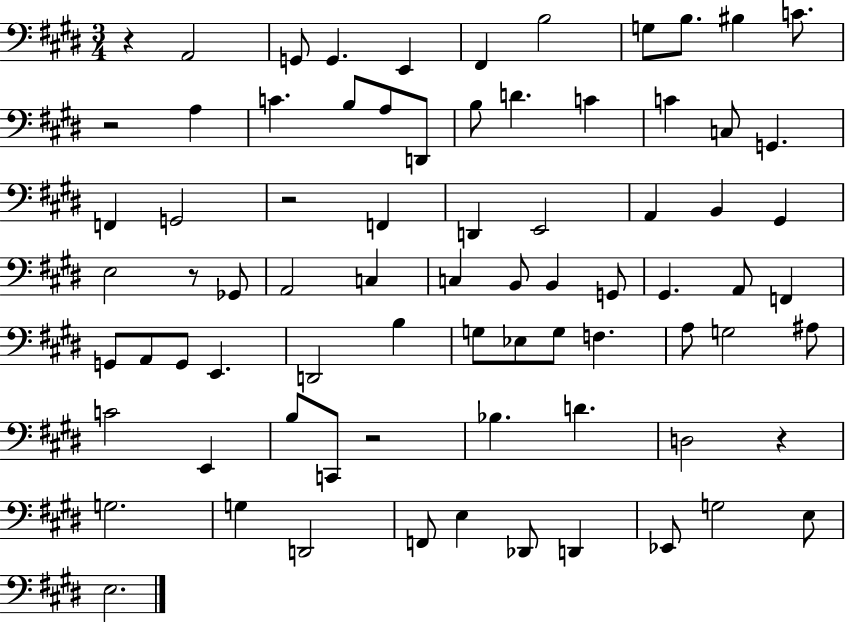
{
  \clef bass
  \numericTimeSignature
  \time 3/4
  \key e \major
  r4 a,2 | g,8 g,4. e,4 | fis,4 b2 | g8 b8. bis4 c'8. | \break r2 a4 | c'4. b8 a8 d,8 | b8 d'4. c'4 | c'4 c8 g,4. | \break f,4 g,2 | r2 f,4 | d,4 e,2 | a,4 b,4 gis,4 | \break e2 r8 ges,8 | a,2 c4 | c4 b,8 b,4 g,8 | gis,4. a,8 f,4 | \break g,8 a,8 g,8 e,4. | d,2 b4 | g8 ees8 g8 f4. | a8 g2 ais8 | \break c'2 e,4 | b8 c,8 r2 | bes4. d'4. | d2 r4 | \break g2. | g4 d,2 | f,8 e4 des,8 d,4 | ees,8 g2 e8 | \break e2. | \bar "|."
}